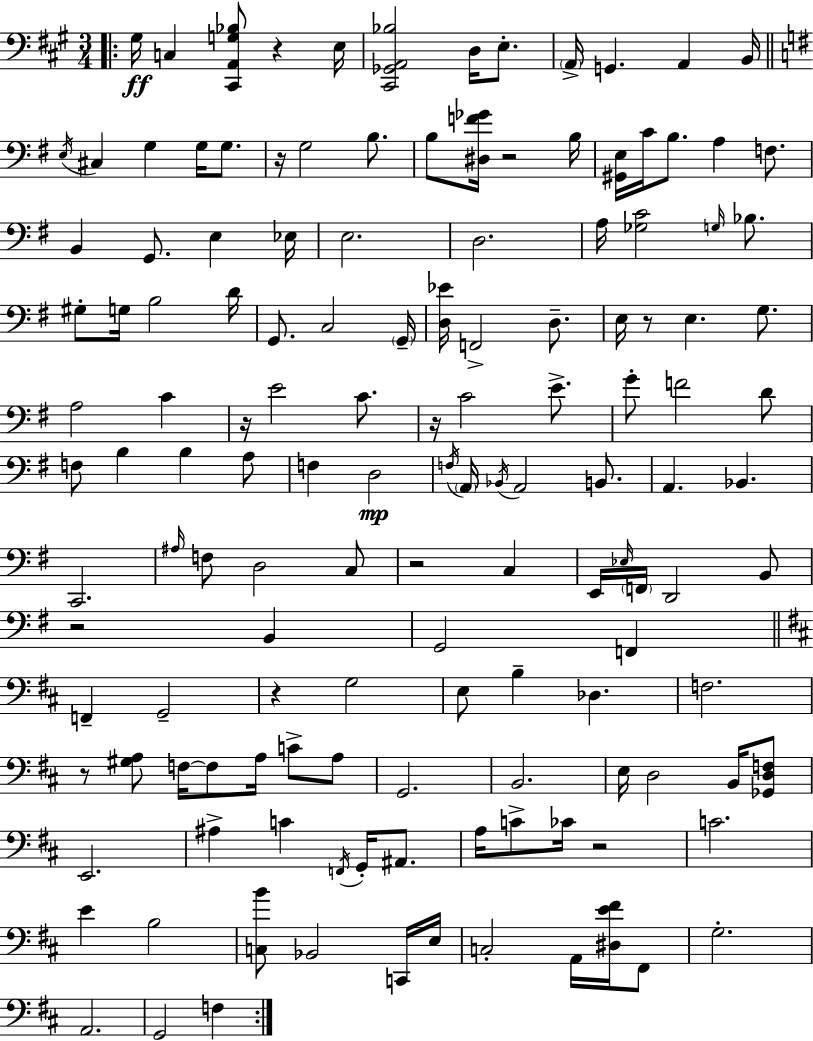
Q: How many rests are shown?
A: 11